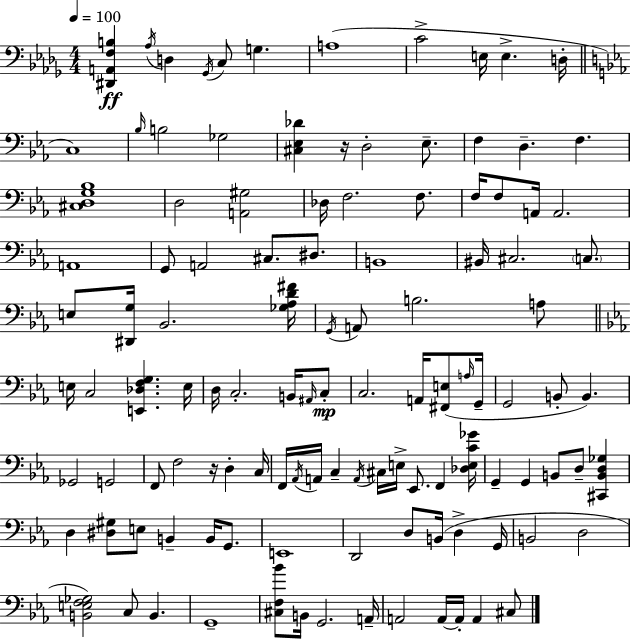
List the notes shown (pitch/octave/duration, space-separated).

[D#2,A2,F3,B3]/q {Ab3/s} D3/q {Gb2/s} C3/e G3/q. A3/w C4/h E3/s E3/q. D3/s C3/w {Bb3/s} B3/h Gb3/h [C#3,Eb3,Db4]/q R/s D3/h Eb3/e. F3/q D3/q. F3/q. [C#3,D3,G3,Bb3]/w D3/h [A2,G#3]/h Db3/s F3/h. F3/e. F3/s F3/e A2/s A2/h. A2/w G2/e A2/h C#3/e. D#3/e. B2/w B#2/s C#3/h. C3/e. E3/e [D#2,G3]/s Bb2/h. [Gb3,Ab3,D4,F#4]/s {G2/s} A2/e B3/h. A3/e E3/s C3/h [E2,Db3,F3,G3]/q. E3/s D3/s C3/h. B2/s {A#2/s} C3/e C3/h. A2/s [F#2,E3]/e {A3/s} G2/s G2/h B2/e B2/q. Gb2/h G2/h F2/e F3/h R/s D3/q C3/s F2/s {Ab2/s} A2/s C3/q {A2/s} C#3/s E3/s Eb2/e. F2/q [Db3,E3,C4,Gb4]/s G2/q G2/q B2/e D3/e [C#2,B2,D3,Gb3]/q D3/q [D#3,G#3]/e E3/e B2/q B2/s G2/e. E2/w D2/h D3/e B2/s D3/q G2/s B2/h D3/h [B2,E3,F3,Gb3]/h C3/e B2/q. G2/w [C#3,F3,Bb4]/e B2/s G2/h. A2/s A2/h A2/s A2/s A2/q C#3/e